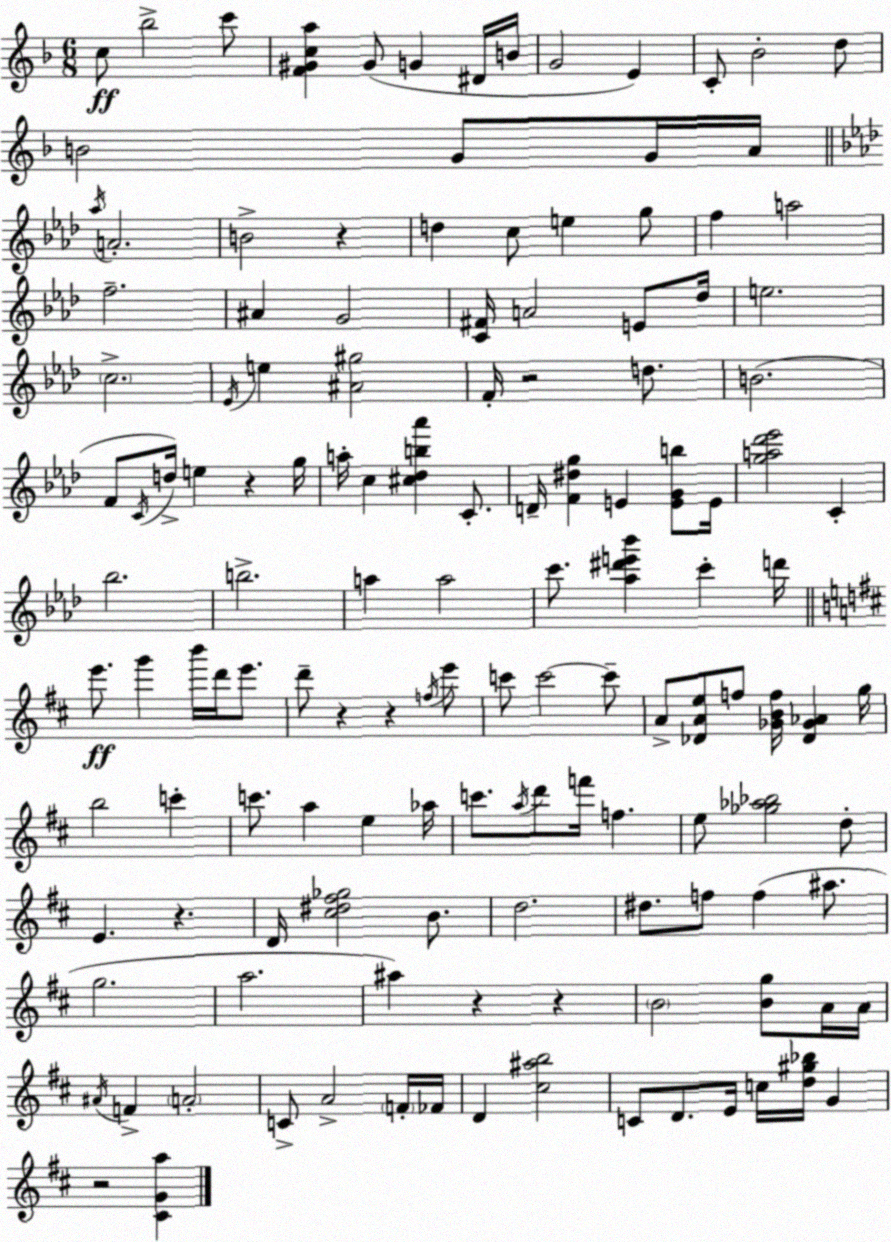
X:1
T:
M:6/8
L:1/8
K:Dm
!ff!c !accent!b4 c' | [F^Gca]2 (^G =G2 ^D/2 =B/2 | G4 E2) | .C .B4 d |
=B4 G G/2 A/2 ||
K:Fm
{/a/2} .=A6 | !accent!=B4 z2 | =d2 c =e2 g | f2 =a4 |
!tenuto!f6 | ^A2 G4 | [C^F]/2 =A4 =E d/2 | =e6 |
!accent!c6 | {/E/2} =e2 [^A^g]4 | .F/2 z4 =d3/2 | (=B6 |
F {/C/2} !accent!=d/2) =e2 z2 g/2 | .=a/2 c2 [^cd=b_a']2 .=C3/2 | !tenuto!=D/2 [F^dg]2 =E2 [=EG=b] =E/2 | [g=ad'e']4 .C2 |
b6 | !accent!=b6 | =a2 =a4 | c'3/2 [a^d'=e'b']2 .c'2 =d'/2 ||
K:D
!ff!e'3/2 g'2 b'/2 d'/2 e'3/2 | !tenuto!d' z2 z2 {/=f/2} e' | =c' =c'4- !tenuto!=c' | !accent!A [_DAe] =f [_GB=f]/2 [_D_G_A]2 =g/2 |
b4 .=c'2 | =c'3/2 a2 e2 _a/2 | =c'3/2 {/a/2} d' =f'/2 =f3 | e [_g_a_b]4 .d |
E3 z3 | D/2 [c^df_g]4 B3/2 | d6 | ^d3/2 =f (=f2 ^a3/2 |
g6 | a6 | ^a2) z2 z2 | B4 [Bg] A/2 A/2 |
{/^A/2} !accent!=F2 .=A4 | !accent!=C !accent!A4 .=F/2 _F/2 | D2 [c^ab]4 | =C D3/2 E/2 =c/2 [d^g_b]/2 =G2 |
z4 [CGa]2 |]